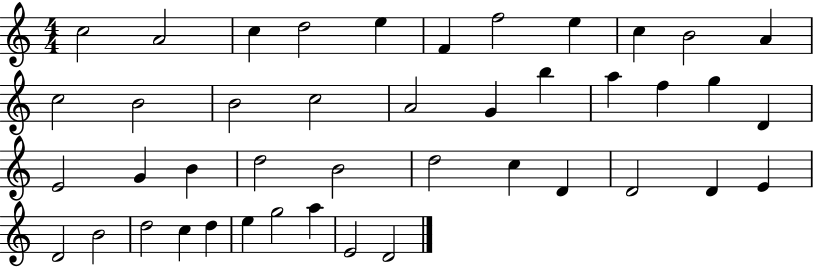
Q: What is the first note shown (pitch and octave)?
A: C5